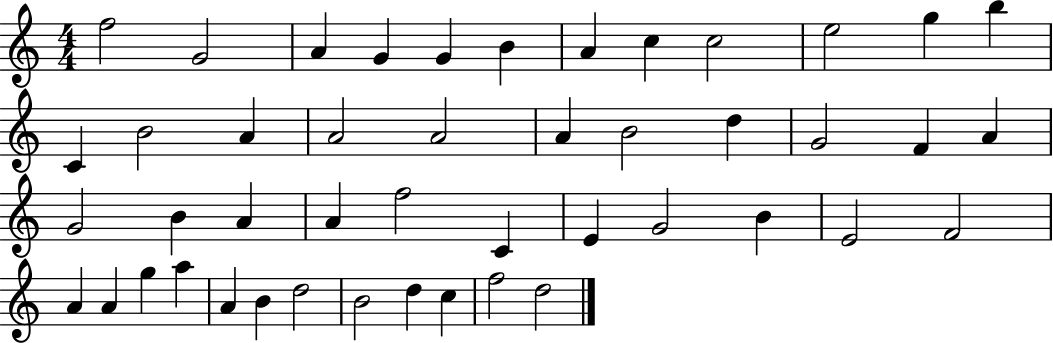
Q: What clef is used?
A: treble